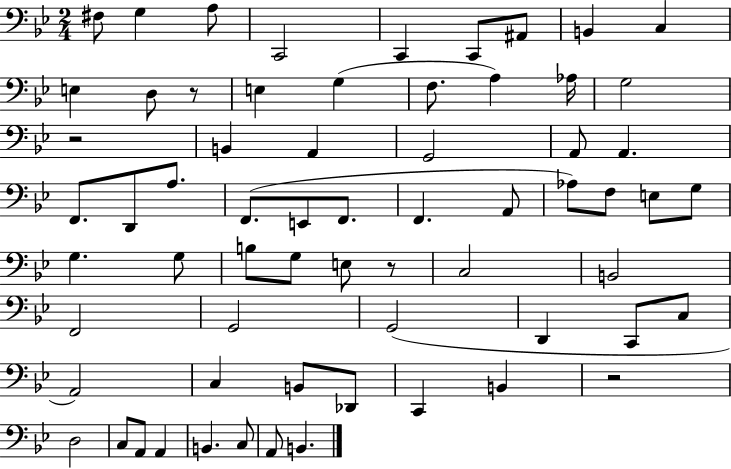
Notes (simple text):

F#3/e G3/q A3/e C2/h C2/q C2/e A#2/e B2/q C3/q E3/q D3/e R/e E3/q G3/q F3/e. A3/q Ab3/s G3/h R/h B2/q A2/q G2/h A2/e A2/q. F2/e. D2/e A3/e. F2/e. E2/e F2/e. F2/q. A2/e Ab3/e F3/e E3/e G3/e G3/q. G3/e B3/e G3/e E3/e R/e C3/h B2/h F2/h G2/h G2/h D2/q C2/e C3/e A2/h C3/q B2/e Db2/e C2/q B2/q R/h D3/h C3/e A2/e A2/q B2/q. C3/e A2/e B2/q.